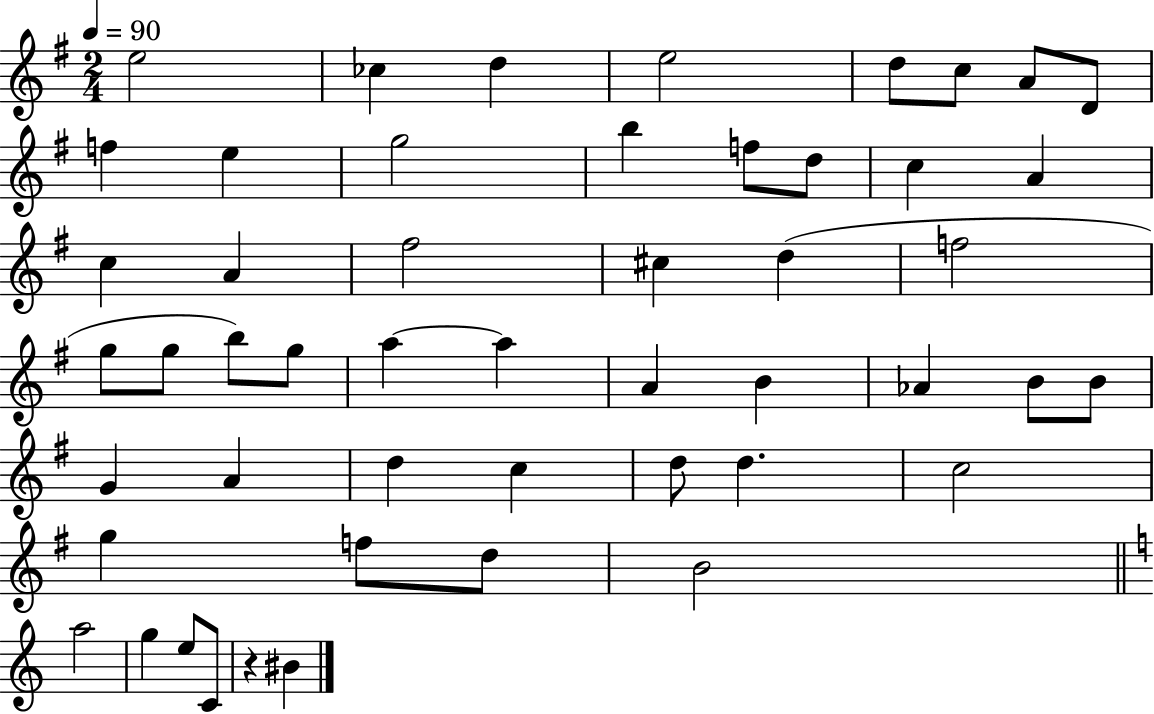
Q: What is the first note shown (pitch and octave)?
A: E5